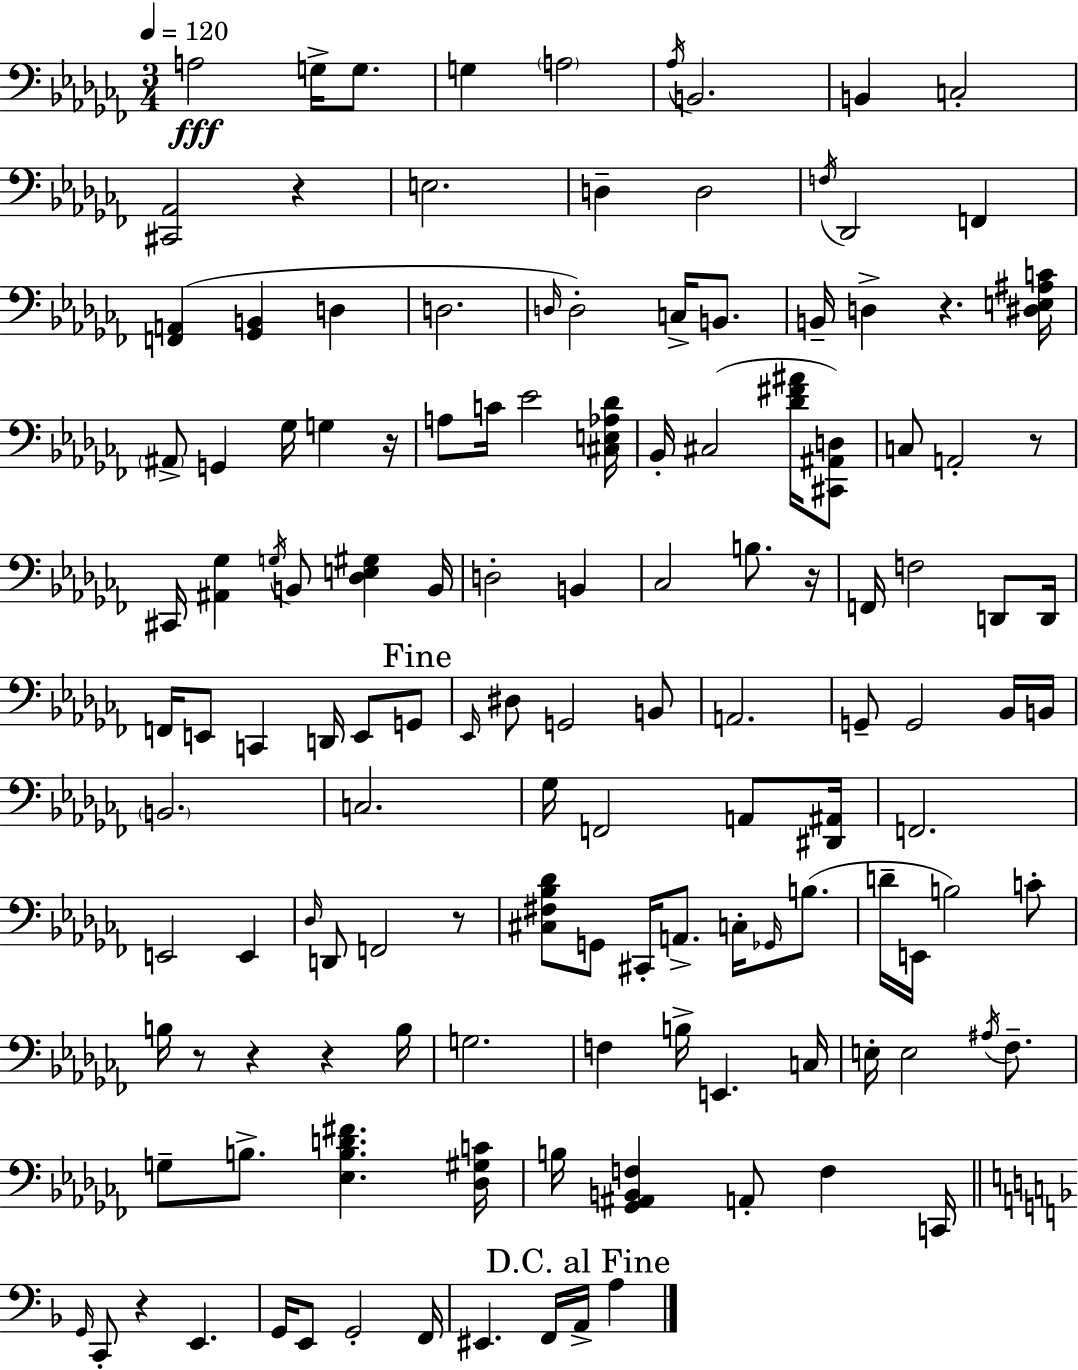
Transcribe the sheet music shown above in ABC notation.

X:1
T:
M:3/4
L:1/8
Q:1/4=120
K:Abm clef=bass
!fff!=A,4 !accent!=G,/2 =G,3/2 | =G,2 =A,4 | {/A,/2} =B,,6 | =B,,2 .=C,4 |
[^C,,A,,]4 z2 | =E,6 | !tenuto!=D,2 =D,4 | {/=F,/2} D,,4 =F,,2 |
([=F,,=A,,]2 [G,,=B,,]2 =D,2 | =D,6 | {=D,/2} .=D,4) !accent!=C,/2 =B,,3/2 | !tenuto!=B,,/2 !accent!=D,2 z3 [^D,=E,^A,=C]/2 |
!accent!^A,, =G,,2 _G,/2 =G,2 z/2 | =A, =C/2 E4 [^C,=E,_A,D]/2 | .B,,/2 (^C,4 [D^F^A]/2 [^C,,^A,,=D,]) | =C, .=A,,4 z |
^C,,/2 [^A,,G,]2 {/=G,/2} =B,, [D,=E,^G,]2 =B,,/2 | .=D,4 =B,,2 | C,4 =B,3/2 z/2 | =F,,/2 =F,4 =D,, =D,,/2 |
=F,,/2 =E,, =C,,2 =D,,/2 =E,, =G,, "^Fine"| {E,,/2} ^D, =G,,4 =B,, | =A,,6 | !tenuto!=G,, =G,,4 B,,/2 =B,,/2 |
=B,,6 | =C,6 | G,/2 =F,,4 =A,, [^D,,^A,,]/2 | =F,,6 |
=E,,4 =E,,2 | {D,/2} =D,, =F,,4 z | [^C,^F,B,D] =G,, .^C,,/2 !accent!=A,,3/2 .=C,/2 {_G,,/2} (=B,3/2 | !tenuto!=D/2 =E,,/2 =B,4) .=C |
=B,/2 z z2 z2 =B,/2 | =G,6 | =F,2 !accent!=B,/2 =E,,3 =C,/2 | .=E,/2 =E,4 {/^A,/2} !tenuto!F,3/2 |
!tenuto!=G, !accent!=B,3/2 [E,=B,=D^F]3 [_D,^G,=C]/2 | =B,/2 [G,,^A,,=B,,=F,]2 .=A,, =F,2 =C,,/2 ||
K:F clef=bass
{G,,/2} .C,, z2 E,,3 | G,,/2 E,, .G,,4 F,,/2 | ^E,,3 F,,/2 !accent!A,,/2 A,2 "^D.C. al Fine"|]